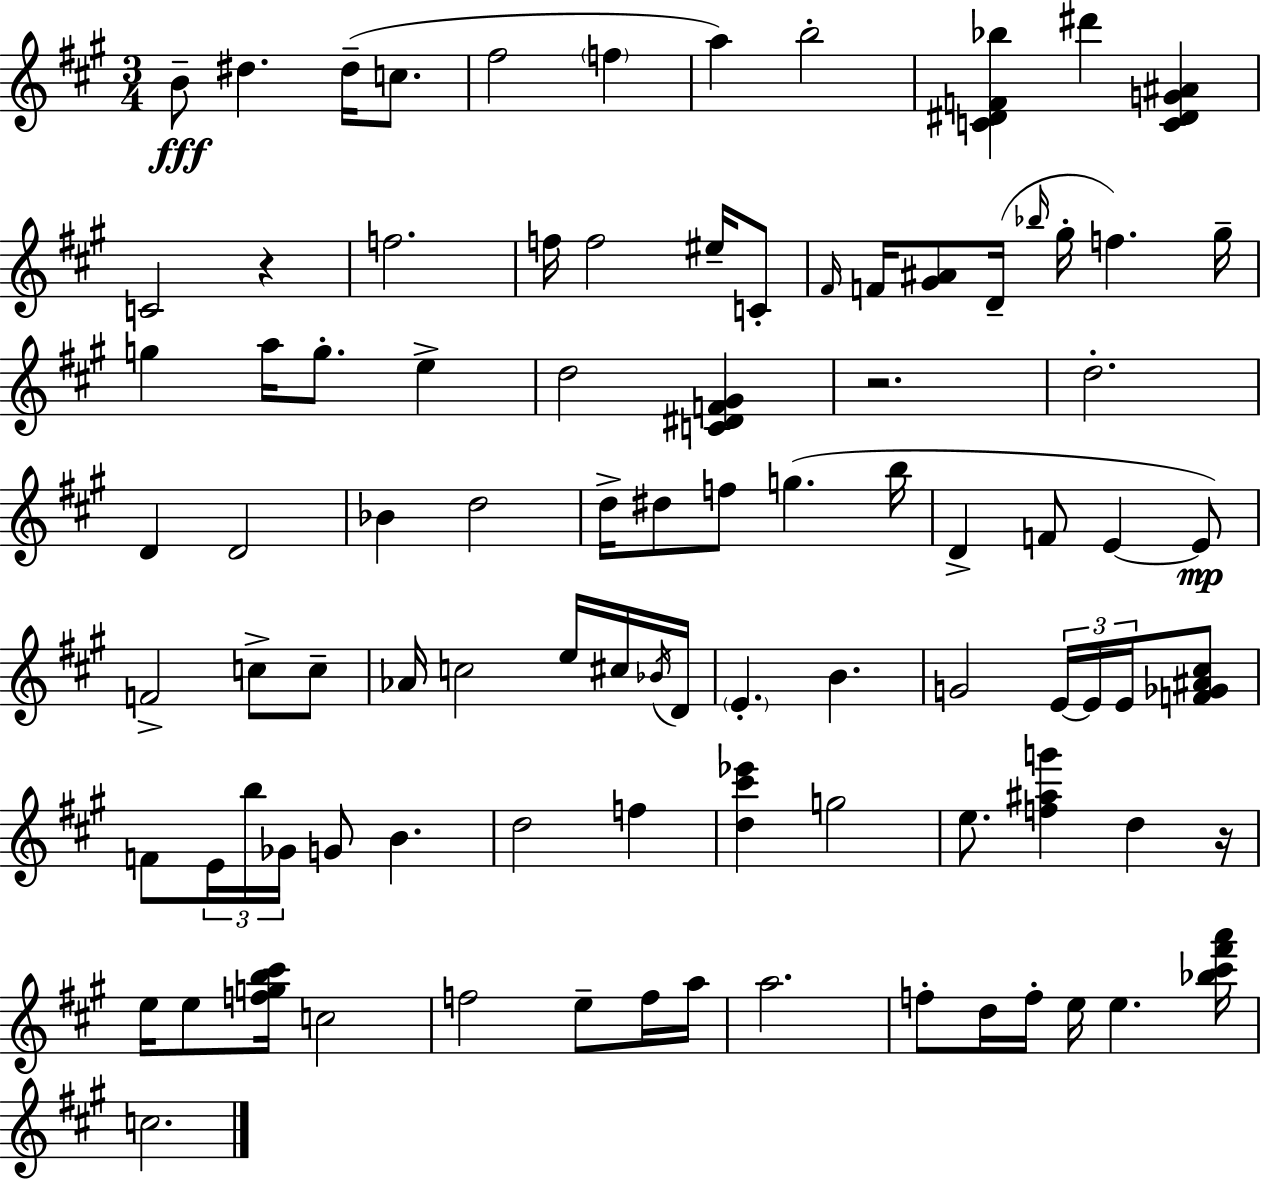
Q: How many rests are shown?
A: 3